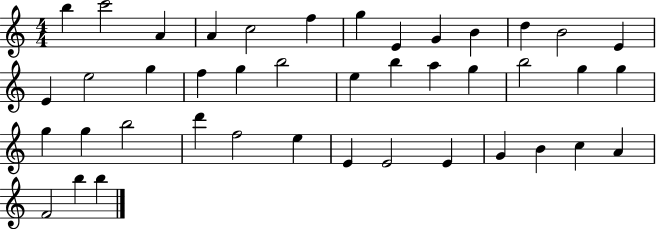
X:1
T:
M:4/4
L:1/8
K:C
b2 c'4 A2 | A2 c4 f2 | g2 E2 G2 B2 | d2 B4 E2 |
E2 e4 g2 | f2 g2 b4 | e2 b2 a2 g2 | b4 g2 g2 |
g2 g2 b4 | d'2 f4 e2 | E2 E4 E2 | G2 B2 c2 A2 |
F4 b2 b2 |]